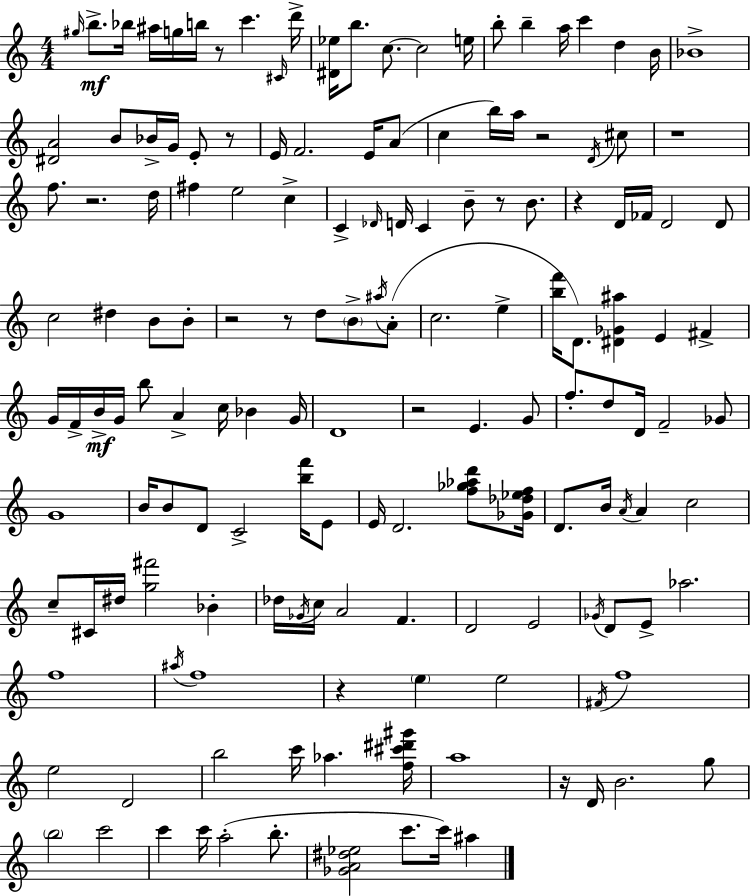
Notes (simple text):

{G#5/s} B5/e. Bb5/s A#5/s G5/s B5/s R/e C6/q. {C#4/s} D6/s [D#4,Eb5]/s B5/e. C5/e. C5/h E5/s B5/e B5/q A5/s C6/q D5/q B4/s Bb4/w [D#4,A4]/h B4/e Bb4/s G4/s E4/e R/e E4/s F4/h. E4/s A4/e C5/q B5/s A5/s R/h {D4/s} C#5/e R/w F5/e. R/h. D5/s F#5/q E5/h C5/q C4/q {Db4/s} D4/s C4/q B4/e R/e B4/e. R/q D4/s Fb4/s D4/h D4/e C5/h D#5/q B4/e B4/e R/h R/e D5/e B4/e {A#5/s} A4/e C5/h. E5/q [B5,F6]/s D4/e. [D#4,Gb4,A#5]/q E4/q F#4/q G4/s F4/s B4/s G4/s B5/e A4/q C5/s Bb4/q G4/s D4/w R/h E4/q. G4/e F5/e. D5/e D4/s F4/h Gb4/e G4/w B4/s B4/e D4/e C4/h [B5,F6]/s E4/e E4/s D4/h. [F5,Gb5,Ab5,D6]/e [Gb4,Db5,Eb5,F5]/s D4/e. B4/s {A4/s} A4/q C5/h C5/e C#4/s D#5/s [G5,F#6]/h Bb4/q Db5/s {Gb4/s} C5/s A4/h F4/q. D4/h E4/h {Gb4/s} D4/e E4/e Ab5/h. F5/w {A#5/s} F5/w R/q E5/q E5/h {F#4/s} F5/w E5/h D4/h B5/h C6/s Ab5/q. [F5,C#6,D#6,G#6]/s A5/w R/s D4/s B4/h. G5/e B5/h C6/h C6/q C6/s A5/h B5/e. [Gb4,A4,D#5,Eb5]/h C6/e. C6/s A#5/q